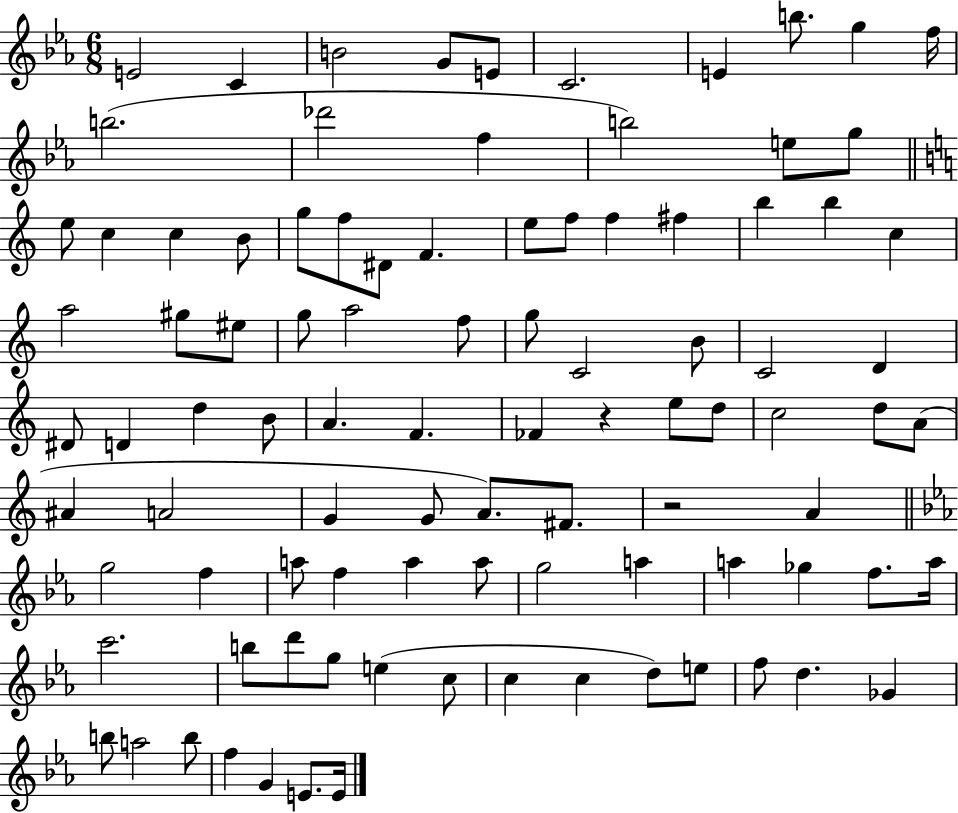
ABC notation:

X:1
T:
M:6/8
L:1/8
K:Eb
=E4 C2 | =B4 G =E | C6 | =E2 =b3/2 g2 f/2 |
(=b6 | _d'4 f2 | =b4) =e g ||
K:C
e c2 c2 B | g f ^D F3 | e f f2 ^f2 | b2 b2 c2 |
a4 ^g ^e | g a4 f | g C4 B | C4 D2 |
^D =D2 =d2 B | A3 F3 | _F2 z2 e d | c4 d (A |
^A2 =A4 | G2 G A3/2) ^F3/2 | z4 A2 ||
K:Eb
g4 f2 | =a f2 =a2 =a | g4 =a2 | =a2 _g2 f3/2 =a/2 |
c'6 | =b d' g (=e2 c | c2 c2 d) =e | f d3 _G2 |
=b =a4 =b | f2 G2 =E3/2 =E/2 |]